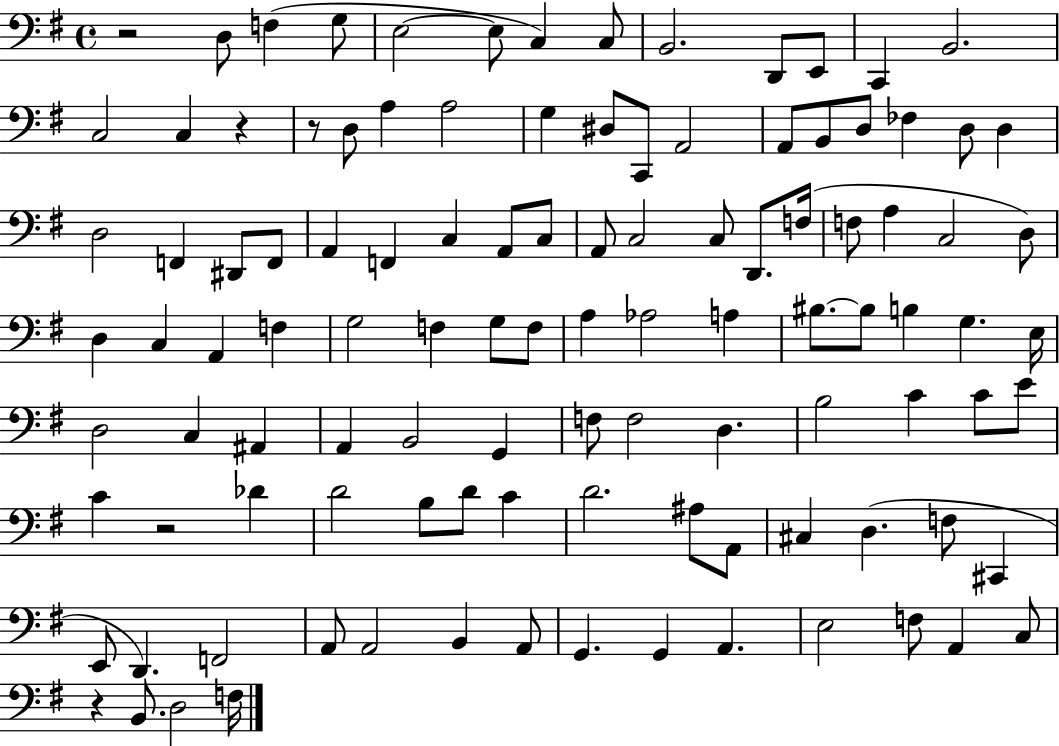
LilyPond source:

{
  \clef bass
  \time 4/4
  \defaultTimeSignature
  \key g \major
  r2 d8 f4( g8 | e2~ e8 c4) c8 | b,2. d,8 e,8 | c,4 b,2. | \break c2 c4 r4 | r8 d8 a4 a2 | g4 dis8 c,8 a,2 | a,8 b,8 d8 fes4 d8 d4 | \break d2 f,4 dis,8 f,8 | a,4 f,4 c4 a,8 c8 | a,8 c2 c8 d,8. f16( | f8 a4 c2 d8) | \break d4 c4 a,4 f4 | g2 f4 g8 f8 | a4 aes2 a4 | bis8.~ bis8 b4 g4. e16 | \break d2 c4 ais,4 | a,4 b,2 g,4 | f8 f2 d4. | b2 c'4 c'8 e'8 | \break c'4 r2 des'4 | d'2 b8 d'8 c'4 | d'2. ais8 a,8 | cis4 d4.( f8 cis,4 | \break e,8 d,4.) f,2 | a,8 a,2 b,4 a,8 | g,4. g,4 a,4. | e2 f8 a,4 c8 | \break r4 b,8. d2 f16 | \bar "|."
}